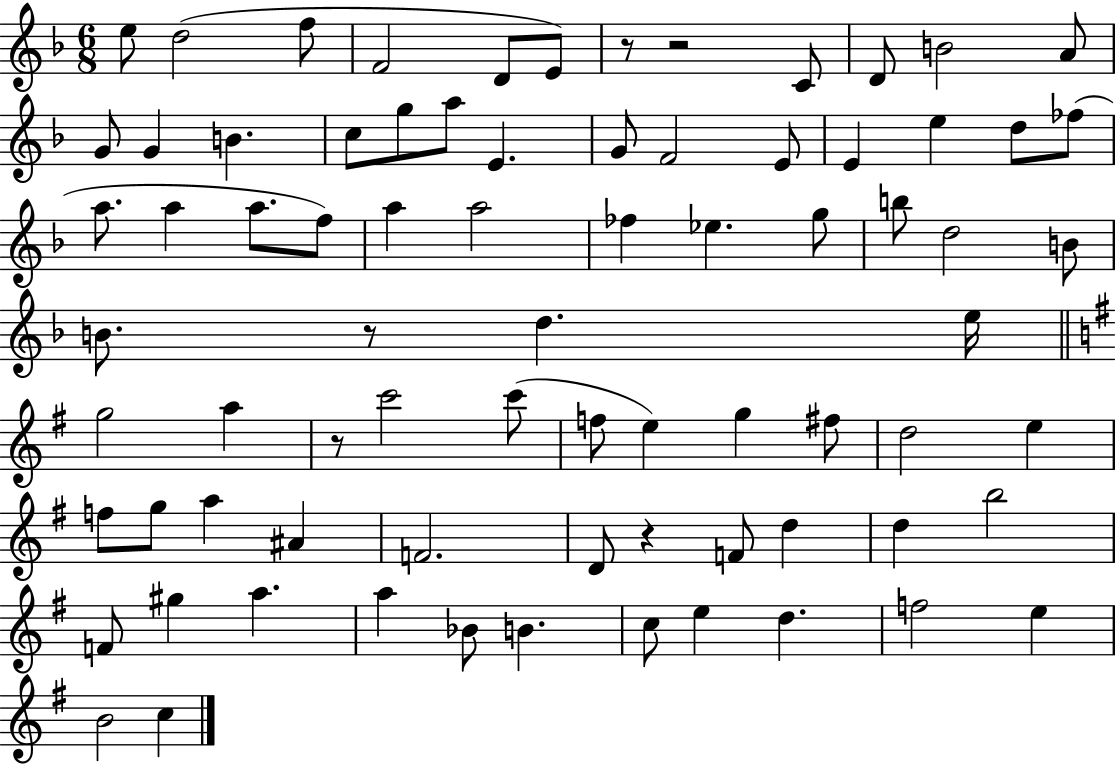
X:1
T:
M:6/8
L:1/8
K:F
e (d4 f | F4 D E) | z z4 C | D =B4 A |
G G2 =B3 | c g a E3 | G F4 E | E2 e2 d (_f |
a3/2 a2 a3/2 f) | a2 a4 | _f2 _e3 g | =b d4 =B |
=B3/2 z d3 e/2 ||
K:G
g4 a2 | z c'4 (c' | =f e2) g2 ^f | d4 e2 |
=f g a2 ^A2 | =F6 | D z2 =F d2 | d2 b4 |
=F ^g2 a3 | a2 _B =B3 | c e2 d3 | =f4 e2 |
B4 c2 |]